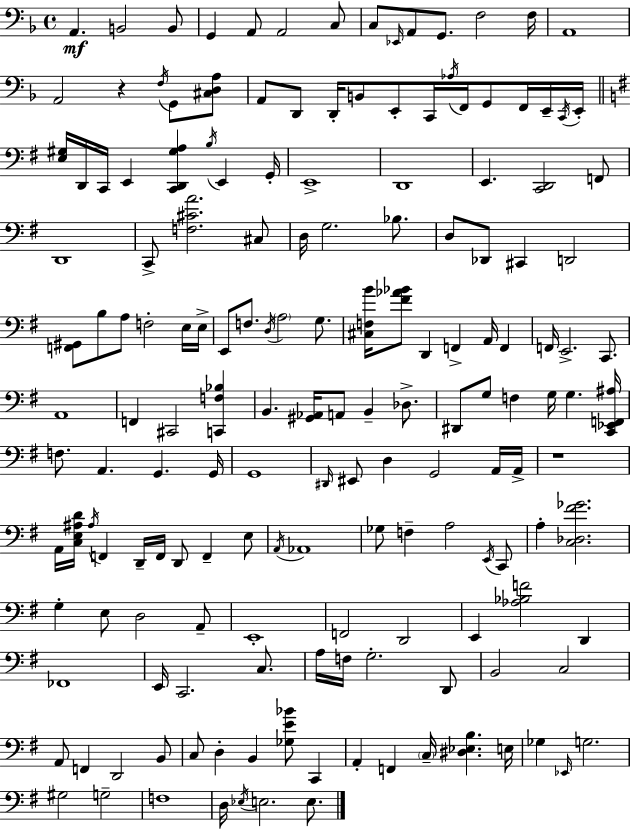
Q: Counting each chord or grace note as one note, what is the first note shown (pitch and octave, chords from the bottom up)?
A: A2